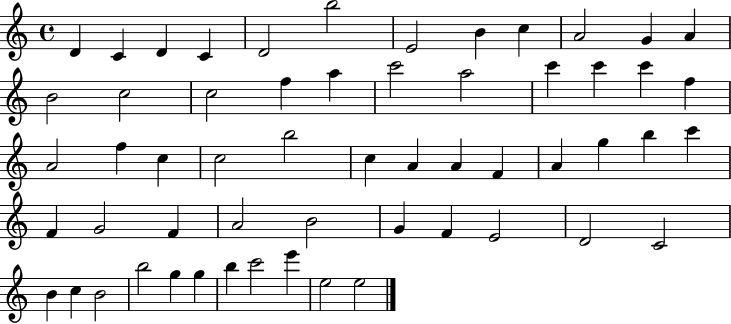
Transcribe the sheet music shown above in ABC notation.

X:1
T:
M:C
L:1/8
K:C
D2 C2 D2 C2 | D4 b4 | E4 B2 c2 | A4 G2 A2 |
B4 c4 | c4 f2 a2 | c'4 a4 | c'2 c'2 c'2 f2 |
A4 f2 c2 | c4 b4 | c2 A2 A2 F2 | A2 g2 b2 c'2 |
F2 G4 F2 | A4 B4 | G2 F2 E4 | D4 C4 |
B2 c2 B4 | b4 g2 g2 | b2 c'4 e'2 | e4 e4 |]